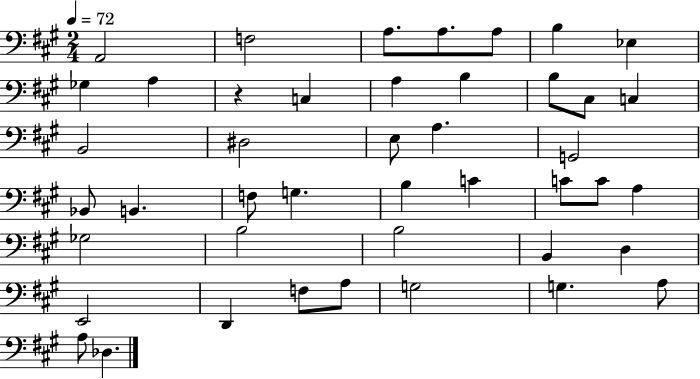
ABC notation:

X:1
T:
M:2/4
L:1/8
Q:1/4=72
K:A clef=bass
A,,4 | =F,4 | A,3/2 A,3/2 A, | B,2 _E,2 |
_G,2 A,2 | z2 =C,2 | A,2 B,2 | B, C, =C,2 |
B,,4 | ^D,4 | E, A,3 | =G,,4 |
_B,, =B,,3 | =F, =G,3 | B,2 =C2 | =C =C A,2 |
_G,4 | B,4 | B,4 | B,,2 D,2 |
E,,4 | D,,2 =F, A, | =G,4 | =G,3 A, |
A, _D,3 |]